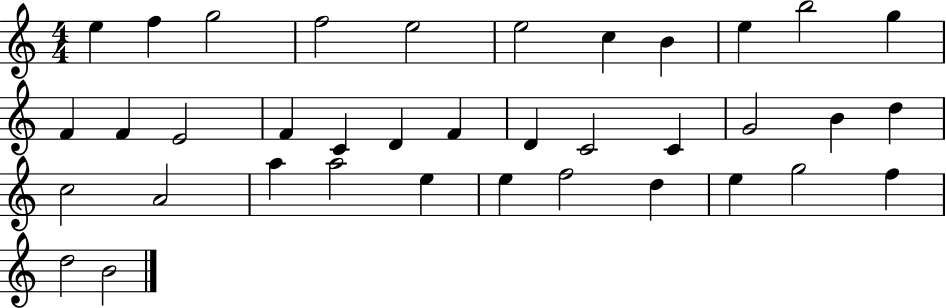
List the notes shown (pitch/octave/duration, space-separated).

E5/q F5/q G5/h F5/h E5/h E5/h C5/q B4/q E5/q B5/h G5/q F4/q F4/q E4/h F4/q C4/q D4/q F4/q D4/q C4/h C4/q G4/h B4/q D5/q C5/h A4/h A5/q A5/h E5/q E5/q F5/h D5/q E5/q G5/h F5/q D5/h B4/h